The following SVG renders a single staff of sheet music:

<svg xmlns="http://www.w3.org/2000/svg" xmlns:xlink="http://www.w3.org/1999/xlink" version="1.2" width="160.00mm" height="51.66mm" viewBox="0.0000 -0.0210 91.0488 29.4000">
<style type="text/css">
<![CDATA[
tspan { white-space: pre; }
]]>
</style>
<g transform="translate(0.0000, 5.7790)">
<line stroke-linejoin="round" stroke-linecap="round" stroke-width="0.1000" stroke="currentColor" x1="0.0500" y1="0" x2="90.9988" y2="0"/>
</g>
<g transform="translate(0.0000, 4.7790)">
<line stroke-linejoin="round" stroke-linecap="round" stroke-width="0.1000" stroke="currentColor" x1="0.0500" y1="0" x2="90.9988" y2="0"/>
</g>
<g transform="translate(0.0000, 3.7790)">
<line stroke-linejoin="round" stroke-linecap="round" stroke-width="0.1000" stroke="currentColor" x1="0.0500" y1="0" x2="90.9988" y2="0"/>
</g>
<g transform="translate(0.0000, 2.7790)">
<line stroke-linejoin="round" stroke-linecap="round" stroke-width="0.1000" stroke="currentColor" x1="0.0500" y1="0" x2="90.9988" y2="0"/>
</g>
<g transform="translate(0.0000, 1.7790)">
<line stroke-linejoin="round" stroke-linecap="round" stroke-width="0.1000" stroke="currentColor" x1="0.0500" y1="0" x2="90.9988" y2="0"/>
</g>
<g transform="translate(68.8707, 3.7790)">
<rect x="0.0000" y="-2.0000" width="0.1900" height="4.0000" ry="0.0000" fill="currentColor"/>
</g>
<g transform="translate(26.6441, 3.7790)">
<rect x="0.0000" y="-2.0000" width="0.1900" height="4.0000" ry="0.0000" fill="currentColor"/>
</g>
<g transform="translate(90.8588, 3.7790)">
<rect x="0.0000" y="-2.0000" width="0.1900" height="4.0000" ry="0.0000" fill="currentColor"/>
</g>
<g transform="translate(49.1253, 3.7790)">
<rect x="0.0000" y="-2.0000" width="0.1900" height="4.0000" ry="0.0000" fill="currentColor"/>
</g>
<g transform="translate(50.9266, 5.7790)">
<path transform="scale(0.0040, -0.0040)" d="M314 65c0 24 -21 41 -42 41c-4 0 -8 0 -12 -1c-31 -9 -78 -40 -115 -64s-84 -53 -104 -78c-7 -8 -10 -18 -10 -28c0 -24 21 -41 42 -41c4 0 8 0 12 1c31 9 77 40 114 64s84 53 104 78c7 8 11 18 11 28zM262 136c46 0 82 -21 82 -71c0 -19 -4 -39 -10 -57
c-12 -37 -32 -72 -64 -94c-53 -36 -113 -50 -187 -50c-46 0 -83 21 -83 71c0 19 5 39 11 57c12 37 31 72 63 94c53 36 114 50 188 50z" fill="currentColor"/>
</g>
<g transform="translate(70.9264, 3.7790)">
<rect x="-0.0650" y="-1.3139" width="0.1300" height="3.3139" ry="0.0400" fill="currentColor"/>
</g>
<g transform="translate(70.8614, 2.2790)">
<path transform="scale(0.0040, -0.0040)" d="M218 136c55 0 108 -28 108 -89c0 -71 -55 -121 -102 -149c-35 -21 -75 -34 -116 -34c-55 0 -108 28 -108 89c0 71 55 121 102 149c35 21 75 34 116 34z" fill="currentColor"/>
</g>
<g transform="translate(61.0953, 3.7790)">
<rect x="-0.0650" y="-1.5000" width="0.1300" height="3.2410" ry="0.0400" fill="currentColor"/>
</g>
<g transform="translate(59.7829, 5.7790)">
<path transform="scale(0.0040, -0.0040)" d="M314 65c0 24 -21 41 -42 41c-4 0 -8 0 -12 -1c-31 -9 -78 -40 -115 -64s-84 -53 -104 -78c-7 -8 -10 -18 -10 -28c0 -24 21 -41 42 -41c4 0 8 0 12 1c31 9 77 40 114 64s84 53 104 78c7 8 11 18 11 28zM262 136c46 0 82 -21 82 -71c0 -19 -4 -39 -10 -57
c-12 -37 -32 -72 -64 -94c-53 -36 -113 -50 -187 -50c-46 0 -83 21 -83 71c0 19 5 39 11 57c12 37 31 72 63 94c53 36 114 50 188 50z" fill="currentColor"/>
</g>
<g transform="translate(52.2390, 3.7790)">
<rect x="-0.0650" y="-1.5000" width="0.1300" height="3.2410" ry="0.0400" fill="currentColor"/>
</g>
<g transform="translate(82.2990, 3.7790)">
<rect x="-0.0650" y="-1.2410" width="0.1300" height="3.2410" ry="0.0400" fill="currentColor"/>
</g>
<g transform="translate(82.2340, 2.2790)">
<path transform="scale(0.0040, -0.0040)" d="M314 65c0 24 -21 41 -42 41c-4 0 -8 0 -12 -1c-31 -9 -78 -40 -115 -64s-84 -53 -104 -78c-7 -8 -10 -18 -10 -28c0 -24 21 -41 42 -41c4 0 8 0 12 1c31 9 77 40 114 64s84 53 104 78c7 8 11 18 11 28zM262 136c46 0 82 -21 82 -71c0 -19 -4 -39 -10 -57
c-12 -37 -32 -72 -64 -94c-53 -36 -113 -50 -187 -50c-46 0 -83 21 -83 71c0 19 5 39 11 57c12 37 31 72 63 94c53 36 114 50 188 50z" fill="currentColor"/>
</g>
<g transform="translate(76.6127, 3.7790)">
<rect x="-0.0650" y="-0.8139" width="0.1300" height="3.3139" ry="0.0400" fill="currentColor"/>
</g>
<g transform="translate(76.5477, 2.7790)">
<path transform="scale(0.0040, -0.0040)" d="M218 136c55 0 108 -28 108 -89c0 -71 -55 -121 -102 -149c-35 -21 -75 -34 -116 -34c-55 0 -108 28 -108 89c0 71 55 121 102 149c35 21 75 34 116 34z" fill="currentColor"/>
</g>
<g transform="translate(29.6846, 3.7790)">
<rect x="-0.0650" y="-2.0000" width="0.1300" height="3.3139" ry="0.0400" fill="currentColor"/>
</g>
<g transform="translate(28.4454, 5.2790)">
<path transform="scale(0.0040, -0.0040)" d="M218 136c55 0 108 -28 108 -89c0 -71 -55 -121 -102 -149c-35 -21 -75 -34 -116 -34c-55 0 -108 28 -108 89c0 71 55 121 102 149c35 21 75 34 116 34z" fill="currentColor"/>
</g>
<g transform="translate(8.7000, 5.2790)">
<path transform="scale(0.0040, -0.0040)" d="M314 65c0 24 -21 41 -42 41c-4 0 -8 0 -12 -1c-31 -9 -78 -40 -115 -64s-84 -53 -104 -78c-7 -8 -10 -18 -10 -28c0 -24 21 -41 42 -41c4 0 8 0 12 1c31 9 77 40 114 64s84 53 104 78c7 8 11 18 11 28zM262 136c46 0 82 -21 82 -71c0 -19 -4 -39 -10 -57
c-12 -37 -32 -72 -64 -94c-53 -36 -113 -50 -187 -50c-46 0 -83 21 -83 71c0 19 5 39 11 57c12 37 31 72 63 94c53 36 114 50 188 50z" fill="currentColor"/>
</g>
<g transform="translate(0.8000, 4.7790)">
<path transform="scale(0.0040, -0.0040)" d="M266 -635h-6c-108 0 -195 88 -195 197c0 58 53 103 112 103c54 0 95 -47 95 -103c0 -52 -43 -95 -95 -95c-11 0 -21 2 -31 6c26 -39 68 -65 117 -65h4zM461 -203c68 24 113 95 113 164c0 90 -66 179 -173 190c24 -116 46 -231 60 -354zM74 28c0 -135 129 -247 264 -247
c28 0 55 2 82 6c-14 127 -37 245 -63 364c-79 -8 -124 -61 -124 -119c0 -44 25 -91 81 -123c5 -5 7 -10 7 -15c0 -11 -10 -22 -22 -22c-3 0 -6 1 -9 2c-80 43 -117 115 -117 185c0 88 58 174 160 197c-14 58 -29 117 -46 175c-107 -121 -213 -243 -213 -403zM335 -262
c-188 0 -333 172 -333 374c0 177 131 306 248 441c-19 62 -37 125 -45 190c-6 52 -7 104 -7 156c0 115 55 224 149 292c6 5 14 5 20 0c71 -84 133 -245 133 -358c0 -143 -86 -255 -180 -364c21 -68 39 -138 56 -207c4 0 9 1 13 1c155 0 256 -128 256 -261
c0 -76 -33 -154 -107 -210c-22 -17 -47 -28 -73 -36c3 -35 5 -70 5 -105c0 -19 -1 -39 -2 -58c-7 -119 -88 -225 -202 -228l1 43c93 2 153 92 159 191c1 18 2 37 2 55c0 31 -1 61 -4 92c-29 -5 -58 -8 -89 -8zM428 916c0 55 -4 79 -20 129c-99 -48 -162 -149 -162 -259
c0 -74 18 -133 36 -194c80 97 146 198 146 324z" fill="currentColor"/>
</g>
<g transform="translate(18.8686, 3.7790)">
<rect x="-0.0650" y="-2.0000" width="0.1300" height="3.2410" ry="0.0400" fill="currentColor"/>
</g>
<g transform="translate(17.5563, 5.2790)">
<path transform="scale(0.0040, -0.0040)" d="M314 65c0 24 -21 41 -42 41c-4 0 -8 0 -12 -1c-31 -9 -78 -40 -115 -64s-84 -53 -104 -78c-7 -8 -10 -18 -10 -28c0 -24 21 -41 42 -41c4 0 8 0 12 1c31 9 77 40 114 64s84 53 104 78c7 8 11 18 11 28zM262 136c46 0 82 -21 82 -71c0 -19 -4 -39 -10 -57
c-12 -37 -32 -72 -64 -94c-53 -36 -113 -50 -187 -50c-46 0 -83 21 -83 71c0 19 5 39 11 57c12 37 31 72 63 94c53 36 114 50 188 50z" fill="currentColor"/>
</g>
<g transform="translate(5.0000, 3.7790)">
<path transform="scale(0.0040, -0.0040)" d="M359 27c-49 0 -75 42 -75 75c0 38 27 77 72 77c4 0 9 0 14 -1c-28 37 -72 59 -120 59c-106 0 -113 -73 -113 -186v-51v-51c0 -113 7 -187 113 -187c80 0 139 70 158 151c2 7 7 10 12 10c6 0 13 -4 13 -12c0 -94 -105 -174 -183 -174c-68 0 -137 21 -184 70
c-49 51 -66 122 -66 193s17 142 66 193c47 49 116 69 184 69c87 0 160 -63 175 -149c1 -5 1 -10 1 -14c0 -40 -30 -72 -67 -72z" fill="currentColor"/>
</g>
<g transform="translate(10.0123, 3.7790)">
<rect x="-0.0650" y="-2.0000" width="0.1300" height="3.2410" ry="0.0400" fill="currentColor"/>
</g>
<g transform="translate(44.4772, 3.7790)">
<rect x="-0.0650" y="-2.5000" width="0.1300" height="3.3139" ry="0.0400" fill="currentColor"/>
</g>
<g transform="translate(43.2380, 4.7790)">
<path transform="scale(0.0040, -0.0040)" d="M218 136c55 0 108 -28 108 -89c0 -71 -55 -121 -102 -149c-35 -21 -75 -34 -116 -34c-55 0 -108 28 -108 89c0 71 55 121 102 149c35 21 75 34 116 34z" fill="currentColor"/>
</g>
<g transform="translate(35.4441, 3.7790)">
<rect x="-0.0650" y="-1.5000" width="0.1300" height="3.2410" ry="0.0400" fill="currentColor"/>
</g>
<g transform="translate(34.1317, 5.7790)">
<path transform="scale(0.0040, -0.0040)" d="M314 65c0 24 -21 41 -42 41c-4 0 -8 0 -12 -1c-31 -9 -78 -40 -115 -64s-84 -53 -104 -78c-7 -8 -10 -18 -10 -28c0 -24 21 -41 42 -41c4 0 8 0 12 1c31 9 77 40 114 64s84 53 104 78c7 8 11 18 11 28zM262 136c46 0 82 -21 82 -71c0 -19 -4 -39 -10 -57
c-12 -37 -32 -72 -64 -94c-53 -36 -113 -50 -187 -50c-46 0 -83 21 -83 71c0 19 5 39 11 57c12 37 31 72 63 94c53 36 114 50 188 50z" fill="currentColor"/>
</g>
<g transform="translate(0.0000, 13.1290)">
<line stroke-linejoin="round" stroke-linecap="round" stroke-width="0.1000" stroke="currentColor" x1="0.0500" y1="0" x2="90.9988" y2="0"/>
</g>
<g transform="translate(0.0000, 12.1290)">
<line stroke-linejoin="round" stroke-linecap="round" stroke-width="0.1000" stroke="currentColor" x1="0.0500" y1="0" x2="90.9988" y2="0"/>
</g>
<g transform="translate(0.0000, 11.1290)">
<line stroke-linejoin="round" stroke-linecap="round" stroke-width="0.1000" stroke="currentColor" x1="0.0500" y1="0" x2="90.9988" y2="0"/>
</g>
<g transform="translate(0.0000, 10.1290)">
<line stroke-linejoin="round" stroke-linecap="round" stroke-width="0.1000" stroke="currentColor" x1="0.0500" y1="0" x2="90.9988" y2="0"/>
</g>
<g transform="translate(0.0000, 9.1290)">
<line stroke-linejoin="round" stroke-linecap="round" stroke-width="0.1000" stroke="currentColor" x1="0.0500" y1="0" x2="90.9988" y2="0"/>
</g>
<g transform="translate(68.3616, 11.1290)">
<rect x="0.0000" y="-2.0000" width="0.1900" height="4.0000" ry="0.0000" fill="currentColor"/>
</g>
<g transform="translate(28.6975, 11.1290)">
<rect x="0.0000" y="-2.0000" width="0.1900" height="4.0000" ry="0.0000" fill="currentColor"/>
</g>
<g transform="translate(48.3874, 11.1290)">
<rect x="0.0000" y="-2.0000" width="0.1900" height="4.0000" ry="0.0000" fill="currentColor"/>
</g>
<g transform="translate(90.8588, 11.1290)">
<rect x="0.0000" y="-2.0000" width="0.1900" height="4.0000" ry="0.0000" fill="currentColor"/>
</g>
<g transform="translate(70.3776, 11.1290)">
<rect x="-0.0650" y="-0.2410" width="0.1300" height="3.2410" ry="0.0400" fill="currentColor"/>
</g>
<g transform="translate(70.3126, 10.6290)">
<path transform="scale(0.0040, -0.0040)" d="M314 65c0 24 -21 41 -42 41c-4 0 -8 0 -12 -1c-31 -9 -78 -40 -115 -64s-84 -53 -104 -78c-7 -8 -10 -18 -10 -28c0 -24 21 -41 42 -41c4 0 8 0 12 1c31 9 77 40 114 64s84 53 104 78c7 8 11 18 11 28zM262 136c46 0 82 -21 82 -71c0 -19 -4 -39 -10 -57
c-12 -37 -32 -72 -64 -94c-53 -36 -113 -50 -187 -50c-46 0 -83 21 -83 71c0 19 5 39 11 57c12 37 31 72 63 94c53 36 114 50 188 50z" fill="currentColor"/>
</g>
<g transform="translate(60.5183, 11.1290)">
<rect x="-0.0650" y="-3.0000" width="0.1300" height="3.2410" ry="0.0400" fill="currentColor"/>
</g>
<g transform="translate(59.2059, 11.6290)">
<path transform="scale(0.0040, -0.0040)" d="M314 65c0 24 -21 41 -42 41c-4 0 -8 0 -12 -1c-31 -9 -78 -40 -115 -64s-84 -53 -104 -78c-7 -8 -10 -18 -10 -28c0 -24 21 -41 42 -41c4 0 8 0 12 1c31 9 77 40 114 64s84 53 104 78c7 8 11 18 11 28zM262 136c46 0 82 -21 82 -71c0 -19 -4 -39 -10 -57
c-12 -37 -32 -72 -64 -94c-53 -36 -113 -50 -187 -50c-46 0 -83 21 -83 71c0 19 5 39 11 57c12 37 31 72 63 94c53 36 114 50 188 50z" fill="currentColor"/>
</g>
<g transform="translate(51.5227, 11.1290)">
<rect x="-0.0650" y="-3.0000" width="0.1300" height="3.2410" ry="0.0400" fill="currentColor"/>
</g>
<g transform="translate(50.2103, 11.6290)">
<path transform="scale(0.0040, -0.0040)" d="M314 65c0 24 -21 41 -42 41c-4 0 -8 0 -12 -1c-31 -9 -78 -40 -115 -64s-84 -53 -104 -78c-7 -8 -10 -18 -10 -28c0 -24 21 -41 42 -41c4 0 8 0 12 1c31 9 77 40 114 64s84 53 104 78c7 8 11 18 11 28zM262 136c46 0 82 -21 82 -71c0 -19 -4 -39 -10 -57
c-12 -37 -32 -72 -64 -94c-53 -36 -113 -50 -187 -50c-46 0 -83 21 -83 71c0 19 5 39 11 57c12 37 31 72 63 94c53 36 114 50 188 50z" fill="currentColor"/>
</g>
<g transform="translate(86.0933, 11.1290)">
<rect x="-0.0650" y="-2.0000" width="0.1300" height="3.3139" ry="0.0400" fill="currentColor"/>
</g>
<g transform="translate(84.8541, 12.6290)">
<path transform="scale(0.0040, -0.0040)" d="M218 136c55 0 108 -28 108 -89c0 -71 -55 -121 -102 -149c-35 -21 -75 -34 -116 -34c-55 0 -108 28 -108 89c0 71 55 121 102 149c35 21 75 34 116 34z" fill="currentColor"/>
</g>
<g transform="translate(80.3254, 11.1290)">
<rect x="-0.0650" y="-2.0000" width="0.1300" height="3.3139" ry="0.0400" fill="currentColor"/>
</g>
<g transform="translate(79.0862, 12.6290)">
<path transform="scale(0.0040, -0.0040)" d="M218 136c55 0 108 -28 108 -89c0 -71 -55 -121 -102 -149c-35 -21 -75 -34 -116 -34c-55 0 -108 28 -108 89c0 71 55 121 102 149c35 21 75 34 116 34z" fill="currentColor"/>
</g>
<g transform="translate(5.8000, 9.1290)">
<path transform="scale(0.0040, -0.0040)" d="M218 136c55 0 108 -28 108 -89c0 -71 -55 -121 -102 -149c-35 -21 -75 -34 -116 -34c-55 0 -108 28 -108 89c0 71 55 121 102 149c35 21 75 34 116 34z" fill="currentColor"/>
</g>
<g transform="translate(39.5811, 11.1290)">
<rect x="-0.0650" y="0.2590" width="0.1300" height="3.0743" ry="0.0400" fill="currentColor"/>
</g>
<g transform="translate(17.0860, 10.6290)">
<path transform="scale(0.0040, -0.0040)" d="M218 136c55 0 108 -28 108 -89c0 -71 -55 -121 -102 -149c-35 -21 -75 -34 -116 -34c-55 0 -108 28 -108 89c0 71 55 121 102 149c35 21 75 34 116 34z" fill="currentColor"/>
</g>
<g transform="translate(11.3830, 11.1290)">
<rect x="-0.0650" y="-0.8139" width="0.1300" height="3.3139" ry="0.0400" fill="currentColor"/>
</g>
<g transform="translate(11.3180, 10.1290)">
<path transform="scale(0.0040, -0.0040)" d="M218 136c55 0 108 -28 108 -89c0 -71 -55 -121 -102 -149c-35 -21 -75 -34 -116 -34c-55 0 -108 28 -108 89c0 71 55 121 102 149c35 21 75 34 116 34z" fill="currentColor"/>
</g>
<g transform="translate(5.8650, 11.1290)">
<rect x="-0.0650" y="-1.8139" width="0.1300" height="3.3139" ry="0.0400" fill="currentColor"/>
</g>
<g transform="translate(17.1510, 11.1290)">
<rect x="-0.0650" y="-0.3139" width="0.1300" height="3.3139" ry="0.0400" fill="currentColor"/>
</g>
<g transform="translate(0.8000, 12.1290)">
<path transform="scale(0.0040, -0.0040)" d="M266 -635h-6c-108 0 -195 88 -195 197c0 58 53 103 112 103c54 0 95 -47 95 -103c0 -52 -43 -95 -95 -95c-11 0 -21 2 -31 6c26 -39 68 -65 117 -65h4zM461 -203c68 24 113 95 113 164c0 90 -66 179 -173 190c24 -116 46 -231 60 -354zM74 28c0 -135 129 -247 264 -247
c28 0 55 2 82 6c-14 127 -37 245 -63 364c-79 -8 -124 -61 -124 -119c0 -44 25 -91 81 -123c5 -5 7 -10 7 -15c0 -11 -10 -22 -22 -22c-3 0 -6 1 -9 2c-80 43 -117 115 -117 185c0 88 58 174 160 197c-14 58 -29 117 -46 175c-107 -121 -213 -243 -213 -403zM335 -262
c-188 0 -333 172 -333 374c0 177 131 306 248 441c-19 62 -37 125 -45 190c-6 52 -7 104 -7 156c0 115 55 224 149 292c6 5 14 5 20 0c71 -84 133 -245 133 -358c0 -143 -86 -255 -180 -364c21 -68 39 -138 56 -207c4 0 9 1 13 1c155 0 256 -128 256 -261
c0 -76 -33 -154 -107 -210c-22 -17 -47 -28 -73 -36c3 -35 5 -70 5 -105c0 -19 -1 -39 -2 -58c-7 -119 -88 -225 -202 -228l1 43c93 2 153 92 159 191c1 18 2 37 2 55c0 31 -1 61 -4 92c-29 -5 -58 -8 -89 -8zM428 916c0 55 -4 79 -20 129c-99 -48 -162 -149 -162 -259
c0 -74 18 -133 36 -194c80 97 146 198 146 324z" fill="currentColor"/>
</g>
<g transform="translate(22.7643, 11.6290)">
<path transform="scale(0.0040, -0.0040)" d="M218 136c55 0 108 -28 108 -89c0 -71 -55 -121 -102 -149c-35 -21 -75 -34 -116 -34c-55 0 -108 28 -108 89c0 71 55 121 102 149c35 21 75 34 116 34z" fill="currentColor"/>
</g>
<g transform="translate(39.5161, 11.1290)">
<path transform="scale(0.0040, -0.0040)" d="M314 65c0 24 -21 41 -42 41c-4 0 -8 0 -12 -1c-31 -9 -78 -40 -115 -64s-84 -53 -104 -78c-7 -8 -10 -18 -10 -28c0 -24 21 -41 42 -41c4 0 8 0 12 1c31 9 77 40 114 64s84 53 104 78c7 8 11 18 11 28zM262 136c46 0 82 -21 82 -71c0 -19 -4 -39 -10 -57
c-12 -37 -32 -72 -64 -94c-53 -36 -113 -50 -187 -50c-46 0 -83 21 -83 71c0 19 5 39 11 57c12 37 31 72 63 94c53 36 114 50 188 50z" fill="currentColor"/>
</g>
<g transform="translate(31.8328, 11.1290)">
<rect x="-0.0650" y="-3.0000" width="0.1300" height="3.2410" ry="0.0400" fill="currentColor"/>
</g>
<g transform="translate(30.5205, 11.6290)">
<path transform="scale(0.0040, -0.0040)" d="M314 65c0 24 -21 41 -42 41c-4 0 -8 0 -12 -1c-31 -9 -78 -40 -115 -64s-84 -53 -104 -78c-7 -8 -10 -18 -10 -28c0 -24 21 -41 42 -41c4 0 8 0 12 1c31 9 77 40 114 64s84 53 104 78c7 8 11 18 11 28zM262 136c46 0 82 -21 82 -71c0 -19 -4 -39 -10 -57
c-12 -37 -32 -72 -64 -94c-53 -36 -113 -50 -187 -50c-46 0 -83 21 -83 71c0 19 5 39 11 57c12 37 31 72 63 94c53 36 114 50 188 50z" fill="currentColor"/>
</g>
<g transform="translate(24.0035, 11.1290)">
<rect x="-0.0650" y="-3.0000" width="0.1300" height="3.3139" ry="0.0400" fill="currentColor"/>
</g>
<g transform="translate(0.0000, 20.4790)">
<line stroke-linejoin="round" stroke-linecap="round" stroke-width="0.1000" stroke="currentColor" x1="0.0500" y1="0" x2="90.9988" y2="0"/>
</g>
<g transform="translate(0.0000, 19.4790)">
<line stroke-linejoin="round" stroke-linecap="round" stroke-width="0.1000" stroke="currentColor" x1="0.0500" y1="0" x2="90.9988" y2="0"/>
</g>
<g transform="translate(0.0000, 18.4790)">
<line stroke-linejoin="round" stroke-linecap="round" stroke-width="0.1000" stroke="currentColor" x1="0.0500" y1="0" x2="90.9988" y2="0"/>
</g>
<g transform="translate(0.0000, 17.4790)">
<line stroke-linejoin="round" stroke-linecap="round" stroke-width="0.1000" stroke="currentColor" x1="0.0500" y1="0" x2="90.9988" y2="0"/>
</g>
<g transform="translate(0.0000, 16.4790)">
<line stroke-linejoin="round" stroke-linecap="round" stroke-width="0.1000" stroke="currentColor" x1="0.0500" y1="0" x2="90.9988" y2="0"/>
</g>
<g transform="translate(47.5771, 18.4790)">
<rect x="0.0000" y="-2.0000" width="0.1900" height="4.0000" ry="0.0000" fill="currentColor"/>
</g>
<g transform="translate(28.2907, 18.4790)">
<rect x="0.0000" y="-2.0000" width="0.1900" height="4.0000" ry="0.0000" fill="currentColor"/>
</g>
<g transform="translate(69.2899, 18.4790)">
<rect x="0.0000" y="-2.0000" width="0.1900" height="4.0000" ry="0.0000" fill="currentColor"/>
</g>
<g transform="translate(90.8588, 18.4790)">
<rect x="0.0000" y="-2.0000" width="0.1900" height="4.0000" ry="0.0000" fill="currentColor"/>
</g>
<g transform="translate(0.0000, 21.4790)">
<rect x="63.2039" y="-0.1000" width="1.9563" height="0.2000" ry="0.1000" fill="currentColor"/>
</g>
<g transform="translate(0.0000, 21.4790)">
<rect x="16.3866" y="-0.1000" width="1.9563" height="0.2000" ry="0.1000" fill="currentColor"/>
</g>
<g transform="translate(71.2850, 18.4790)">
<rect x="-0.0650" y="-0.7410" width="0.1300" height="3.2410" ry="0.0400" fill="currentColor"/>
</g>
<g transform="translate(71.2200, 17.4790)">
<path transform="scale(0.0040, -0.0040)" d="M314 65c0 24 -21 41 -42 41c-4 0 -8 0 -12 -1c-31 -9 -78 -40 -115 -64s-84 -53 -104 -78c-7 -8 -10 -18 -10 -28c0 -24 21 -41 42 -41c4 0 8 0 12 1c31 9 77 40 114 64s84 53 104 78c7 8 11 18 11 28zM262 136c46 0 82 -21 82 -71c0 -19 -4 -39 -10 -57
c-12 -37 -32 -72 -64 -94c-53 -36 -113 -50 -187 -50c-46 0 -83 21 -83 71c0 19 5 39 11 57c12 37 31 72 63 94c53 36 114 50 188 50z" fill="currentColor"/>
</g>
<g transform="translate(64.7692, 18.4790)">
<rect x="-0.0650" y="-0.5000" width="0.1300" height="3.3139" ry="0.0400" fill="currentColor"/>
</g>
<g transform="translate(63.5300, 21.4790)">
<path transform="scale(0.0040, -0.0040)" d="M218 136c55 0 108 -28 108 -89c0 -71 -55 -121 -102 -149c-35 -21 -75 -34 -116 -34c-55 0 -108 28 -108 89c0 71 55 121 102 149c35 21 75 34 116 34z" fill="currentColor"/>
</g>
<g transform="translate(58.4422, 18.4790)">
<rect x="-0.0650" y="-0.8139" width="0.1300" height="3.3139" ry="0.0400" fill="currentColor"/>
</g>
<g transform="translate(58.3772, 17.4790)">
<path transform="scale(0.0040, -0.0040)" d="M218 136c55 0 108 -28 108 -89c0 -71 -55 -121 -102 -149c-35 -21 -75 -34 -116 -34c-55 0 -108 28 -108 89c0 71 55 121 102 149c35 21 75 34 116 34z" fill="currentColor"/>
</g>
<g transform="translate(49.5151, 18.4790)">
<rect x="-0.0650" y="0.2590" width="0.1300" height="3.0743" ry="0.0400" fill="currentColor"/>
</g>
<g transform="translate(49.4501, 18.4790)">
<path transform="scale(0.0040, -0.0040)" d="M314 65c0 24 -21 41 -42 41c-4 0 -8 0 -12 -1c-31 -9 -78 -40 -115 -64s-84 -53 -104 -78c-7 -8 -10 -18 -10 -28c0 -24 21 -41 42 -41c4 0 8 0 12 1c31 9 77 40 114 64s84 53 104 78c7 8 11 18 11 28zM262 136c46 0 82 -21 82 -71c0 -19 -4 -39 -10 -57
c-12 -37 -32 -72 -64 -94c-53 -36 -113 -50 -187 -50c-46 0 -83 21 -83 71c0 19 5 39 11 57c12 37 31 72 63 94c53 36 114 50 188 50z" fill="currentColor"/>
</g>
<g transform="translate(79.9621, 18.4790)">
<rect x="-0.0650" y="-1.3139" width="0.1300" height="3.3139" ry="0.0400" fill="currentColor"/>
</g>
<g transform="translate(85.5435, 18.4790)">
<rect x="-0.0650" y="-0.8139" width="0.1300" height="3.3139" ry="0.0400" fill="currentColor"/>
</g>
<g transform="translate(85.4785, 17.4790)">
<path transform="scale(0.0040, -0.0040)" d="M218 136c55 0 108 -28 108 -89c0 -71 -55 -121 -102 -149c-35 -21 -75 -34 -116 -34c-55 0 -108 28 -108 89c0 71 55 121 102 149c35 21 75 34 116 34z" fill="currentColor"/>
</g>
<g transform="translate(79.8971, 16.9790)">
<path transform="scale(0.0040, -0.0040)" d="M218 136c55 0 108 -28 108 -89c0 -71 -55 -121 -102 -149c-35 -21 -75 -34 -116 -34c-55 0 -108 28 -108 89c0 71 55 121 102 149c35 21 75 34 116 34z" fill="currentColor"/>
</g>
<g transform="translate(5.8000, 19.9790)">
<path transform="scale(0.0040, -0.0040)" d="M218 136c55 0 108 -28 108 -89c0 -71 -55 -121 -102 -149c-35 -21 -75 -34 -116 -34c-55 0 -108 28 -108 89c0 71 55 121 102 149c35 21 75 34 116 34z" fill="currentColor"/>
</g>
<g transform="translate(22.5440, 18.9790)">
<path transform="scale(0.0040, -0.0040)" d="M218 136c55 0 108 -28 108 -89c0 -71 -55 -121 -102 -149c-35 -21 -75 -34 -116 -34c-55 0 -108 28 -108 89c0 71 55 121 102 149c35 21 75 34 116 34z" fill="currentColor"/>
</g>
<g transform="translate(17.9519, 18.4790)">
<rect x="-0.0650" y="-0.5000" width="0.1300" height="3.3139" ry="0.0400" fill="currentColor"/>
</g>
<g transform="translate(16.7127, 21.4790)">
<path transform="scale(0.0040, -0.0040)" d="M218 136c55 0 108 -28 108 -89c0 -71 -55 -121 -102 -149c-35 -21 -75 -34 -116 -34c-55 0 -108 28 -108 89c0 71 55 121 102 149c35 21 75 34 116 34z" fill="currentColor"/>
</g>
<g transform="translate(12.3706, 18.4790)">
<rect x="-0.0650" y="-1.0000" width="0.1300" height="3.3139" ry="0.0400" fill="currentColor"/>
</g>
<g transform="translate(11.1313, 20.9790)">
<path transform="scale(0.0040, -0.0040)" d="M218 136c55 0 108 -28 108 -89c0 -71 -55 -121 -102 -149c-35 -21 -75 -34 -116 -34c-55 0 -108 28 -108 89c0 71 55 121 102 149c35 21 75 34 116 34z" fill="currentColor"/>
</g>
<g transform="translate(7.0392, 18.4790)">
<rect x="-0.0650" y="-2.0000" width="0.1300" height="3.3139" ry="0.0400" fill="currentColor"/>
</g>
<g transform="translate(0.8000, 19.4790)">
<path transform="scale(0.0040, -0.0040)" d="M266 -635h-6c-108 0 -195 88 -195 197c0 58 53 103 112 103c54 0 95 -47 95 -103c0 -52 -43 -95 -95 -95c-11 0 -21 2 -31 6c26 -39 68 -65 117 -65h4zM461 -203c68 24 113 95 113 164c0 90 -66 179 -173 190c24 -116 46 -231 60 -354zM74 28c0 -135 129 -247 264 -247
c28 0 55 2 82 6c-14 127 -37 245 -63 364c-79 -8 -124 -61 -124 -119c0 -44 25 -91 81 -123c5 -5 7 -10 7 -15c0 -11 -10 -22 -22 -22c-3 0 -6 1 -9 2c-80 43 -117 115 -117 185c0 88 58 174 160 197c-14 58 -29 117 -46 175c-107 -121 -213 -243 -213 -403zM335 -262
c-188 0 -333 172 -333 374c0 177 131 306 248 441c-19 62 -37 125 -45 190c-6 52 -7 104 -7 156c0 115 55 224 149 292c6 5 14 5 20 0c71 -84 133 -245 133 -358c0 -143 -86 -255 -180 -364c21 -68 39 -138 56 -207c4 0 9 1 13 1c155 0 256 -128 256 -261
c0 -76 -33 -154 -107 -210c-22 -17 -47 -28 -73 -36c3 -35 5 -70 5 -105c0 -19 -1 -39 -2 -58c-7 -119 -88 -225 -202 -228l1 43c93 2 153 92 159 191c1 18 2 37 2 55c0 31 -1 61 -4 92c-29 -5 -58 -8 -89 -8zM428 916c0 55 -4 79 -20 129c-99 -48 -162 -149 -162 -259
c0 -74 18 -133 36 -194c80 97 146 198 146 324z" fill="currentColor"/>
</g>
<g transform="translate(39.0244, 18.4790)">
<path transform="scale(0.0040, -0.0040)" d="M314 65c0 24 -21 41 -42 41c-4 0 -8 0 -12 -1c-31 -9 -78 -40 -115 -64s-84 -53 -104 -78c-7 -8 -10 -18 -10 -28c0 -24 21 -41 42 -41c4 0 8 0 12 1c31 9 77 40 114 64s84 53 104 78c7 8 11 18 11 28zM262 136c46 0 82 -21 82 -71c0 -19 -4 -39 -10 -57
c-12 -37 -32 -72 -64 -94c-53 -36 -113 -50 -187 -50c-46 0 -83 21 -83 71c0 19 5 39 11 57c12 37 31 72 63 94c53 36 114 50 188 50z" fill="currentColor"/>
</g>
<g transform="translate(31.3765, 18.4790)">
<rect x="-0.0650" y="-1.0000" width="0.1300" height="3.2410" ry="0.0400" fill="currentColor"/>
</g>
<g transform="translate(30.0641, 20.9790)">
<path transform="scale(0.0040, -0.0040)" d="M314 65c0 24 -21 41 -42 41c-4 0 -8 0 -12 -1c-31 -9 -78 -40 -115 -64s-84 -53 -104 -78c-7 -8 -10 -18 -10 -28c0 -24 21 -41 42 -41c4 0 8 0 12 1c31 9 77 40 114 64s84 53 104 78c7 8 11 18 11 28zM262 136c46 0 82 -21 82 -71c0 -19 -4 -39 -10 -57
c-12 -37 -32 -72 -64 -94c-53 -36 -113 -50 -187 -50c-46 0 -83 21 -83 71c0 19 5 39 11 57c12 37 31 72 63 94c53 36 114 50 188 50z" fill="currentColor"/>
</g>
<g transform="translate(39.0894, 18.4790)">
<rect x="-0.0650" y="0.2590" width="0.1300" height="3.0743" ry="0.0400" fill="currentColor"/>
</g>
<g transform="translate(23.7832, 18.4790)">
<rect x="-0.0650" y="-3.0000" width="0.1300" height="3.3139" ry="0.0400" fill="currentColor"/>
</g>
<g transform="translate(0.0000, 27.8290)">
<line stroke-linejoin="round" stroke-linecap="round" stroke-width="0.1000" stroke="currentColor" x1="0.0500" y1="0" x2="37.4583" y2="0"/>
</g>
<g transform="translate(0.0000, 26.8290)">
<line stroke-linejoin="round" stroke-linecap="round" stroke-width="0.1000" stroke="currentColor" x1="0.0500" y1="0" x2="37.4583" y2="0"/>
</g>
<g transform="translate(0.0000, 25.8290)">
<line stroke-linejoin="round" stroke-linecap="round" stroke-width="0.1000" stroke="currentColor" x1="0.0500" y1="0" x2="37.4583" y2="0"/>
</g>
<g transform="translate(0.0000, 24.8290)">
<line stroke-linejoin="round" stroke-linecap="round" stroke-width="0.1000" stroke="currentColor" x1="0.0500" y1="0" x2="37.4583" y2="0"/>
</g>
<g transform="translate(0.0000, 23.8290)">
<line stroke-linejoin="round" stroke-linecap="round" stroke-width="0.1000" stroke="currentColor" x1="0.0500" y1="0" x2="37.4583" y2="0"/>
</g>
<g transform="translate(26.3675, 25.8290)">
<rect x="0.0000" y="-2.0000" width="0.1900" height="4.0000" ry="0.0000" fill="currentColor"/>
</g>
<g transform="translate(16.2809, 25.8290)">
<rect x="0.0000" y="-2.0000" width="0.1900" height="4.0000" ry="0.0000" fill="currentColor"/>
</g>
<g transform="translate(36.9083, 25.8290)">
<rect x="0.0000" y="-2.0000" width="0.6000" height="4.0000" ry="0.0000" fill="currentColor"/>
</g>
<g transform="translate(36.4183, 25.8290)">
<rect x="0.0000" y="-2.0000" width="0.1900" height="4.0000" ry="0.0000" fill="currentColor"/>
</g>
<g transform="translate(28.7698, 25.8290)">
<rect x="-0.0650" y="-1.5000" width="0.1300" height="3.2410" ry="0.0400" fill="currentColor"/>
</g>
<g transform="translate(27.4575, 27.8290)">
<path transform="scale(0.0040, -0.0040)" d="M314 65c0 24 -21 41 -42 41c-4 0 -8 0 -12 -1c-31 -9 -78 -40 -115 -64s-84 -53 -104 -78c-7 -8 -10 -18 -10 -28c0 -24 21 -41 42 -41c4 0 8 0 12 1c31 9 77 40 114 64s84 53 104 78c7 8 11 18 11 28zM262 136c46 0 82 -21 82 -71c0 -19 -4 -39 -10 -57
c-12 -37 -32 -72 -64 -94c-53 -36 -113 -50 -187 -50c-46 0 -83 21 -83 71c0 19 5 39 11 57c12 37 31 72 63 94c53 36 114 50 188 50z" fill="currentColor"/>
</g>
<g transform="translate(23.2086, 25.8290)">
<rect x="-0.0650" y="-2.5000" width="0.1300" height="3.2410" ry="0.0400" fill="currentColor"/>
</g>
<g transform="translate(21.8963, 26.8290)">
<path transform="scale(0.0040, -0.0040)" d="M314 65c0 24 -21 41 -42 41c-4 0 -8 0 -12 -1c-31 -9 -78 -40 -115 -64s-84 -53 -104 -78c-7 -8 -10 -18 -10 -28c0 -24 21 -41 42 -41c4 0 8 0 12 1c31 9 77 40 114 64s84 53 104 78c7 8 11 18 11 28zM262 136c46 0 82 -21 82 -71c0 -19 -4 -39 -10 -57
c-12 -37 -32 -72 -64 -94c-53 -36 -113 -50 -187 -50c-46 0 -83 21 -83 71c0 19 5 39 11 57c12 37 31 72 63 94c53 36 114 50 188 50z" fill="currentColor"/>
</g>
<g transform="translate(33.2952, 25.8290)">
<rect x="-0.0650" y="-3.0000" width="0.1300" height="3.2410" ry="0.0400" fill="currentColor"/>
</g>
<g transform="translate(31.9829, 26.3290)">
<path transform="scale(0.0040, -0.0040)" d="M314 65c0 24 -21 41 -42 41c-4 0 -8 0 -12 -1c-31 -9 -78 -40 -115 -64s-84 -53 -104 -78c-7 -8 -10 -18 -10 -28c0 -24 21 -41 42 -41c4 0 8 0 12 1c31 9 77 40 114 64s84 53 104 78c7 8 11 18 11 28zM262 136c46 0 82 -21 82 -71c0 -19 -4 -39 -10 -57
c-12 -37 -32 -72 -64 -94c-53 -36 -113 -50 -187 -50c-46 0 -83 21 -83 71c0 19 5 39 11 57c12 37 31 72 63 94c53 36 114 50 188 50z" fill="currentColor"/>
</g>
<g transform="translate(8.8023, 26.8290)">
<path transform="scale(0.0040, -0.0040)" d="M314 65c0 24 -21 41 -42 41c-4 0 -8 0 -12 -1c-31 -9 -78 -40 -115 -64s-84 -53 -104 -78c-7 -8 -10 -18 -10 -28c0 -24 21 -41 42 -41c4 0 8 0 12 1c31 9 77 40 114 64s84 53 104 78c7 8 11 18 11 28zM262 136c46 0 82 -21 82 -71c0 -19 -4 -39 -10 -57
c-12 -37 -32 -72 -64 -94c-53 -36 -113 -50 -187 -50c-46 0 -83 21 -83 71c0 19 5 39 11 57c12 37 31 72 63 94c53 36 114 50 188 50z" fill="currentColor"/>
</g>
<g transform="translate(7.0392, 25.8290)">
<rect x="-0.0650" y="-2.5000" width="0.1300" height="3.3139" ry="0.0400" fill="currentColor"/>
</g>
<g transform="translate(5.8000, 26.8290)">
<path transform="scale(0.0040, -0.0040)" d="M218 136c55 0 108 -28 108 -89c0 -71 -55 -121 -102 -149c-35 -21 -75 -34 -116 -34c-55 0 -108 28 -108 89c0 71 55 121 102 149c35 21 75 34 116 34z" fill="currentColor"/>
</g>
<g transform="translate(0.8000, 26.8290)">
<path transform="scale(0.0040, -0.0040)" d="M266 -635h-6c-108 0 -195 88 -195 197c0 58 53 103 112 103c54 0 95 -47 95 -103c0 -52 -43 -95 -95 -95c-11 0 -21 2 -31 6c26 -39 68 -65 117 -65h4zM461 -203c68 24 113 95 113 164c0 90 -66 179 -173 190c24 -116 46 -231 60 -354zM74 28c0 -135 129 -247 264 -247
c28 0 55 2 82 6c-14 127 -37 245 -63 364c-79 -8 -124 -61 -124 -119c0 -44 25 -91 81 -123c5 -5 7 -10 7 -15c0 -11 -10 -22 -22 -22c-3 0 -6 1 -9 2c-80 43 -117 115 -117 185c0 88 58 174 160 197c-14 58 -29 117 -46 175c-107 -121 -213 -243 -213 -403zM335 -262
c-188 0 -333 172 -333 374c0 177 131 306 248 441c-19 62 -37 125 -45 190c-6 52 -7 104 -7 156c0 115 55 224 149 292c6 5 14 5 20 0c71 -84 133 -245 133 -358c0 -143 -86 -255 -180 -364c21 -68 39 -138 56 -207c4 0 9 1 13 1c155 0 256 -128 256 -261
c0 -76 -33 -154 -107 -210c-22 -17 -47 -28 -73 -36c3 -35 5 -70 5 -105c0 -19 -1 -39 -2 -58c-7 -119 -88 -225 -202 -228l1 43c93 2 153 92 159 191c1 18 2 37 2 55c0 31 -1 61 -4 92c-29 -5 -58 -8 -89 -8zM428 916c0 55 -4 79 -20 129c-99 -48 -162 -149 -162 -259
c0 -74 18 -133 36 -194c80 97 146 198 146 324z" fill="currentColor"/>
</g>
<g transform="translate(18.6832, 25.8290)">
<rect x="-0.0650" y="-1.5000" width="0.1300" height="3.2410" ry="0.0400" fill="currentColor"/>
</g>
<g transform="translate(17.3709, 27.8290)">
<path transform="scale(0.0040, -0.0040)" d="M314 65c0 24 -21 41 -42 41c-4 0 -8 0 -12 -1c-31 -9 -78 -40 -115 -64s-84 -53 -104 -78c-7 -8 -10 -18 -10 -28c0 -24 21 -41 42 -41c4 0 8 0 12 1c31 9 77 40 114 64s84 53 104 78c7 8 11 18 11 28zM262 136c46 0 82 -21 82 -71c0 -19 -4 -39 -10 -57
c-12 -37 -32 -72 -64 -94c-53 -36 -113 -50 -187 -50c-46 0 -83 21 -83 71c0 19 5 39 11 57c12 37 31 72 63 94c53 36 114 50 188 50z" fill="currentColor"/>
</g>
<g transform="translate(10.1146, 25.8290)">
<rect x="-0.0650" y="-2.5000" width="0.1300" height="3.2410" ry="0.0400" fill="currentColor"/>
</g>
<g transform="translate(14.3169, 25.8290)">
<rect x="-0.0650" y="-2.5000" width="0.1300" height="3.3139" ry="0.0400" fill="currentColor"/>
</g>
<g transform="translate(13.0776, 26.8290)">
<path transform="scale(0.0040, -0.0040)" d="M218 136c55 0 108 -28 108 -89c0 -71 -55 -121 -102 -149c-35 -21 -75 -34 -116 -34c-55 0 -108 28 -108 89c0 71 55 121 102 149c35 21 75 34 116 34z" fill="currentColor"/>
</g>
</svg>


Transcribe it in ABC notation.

X:1
T:
M:C
L:1/8
K:C
F4 F4 | F2 E4 G2 | E4 E4 | e2 d2 e4 |
f2 d2 c2 A2 | A4 B4 | A4 A4 | c4 F2 F2 |
F2 D2 C2 A2 | D4 B4 | B4 d2 C2 | d4 e2 d2 |
G2 G4 G2 | E4 G4 | E4 A4 |]